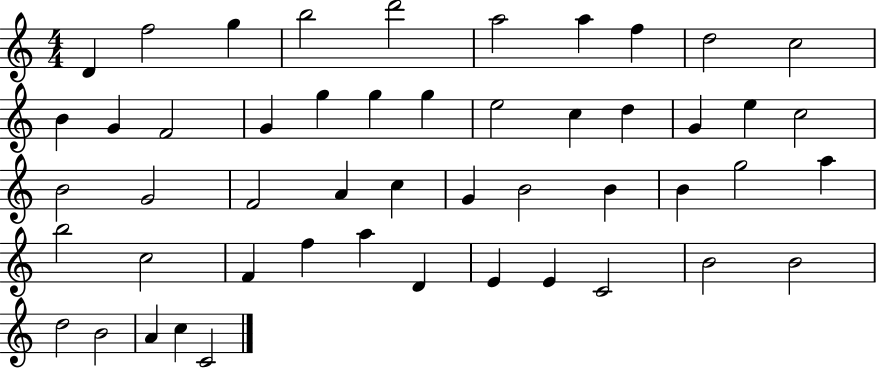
{
  \clef treble
  \numericTimeSignature
  \time 4/4
  \key c \major
  d'4 f''2 g''4 | b''2 d'''2 | a''2 a''4 f''4 | d''2 c''2 | \break b'4 g'4 f'2 | g'4 g''4 g''4 g''4 | e''2 c''4 d''4 | g'4 e''4 c''2 | \break b'2 g'2 | f'2 a'4 c''4 | g'4 b'2 b'4 | b'4 g''2 a''4 | \break b''2 c''2 | f'4 f''4 a''4 d'4 | e'4 e'4 c'2 | b'2 b'2 | \break d''2 b'2 | a'4 c''4 c'2 | \bar "|."
}